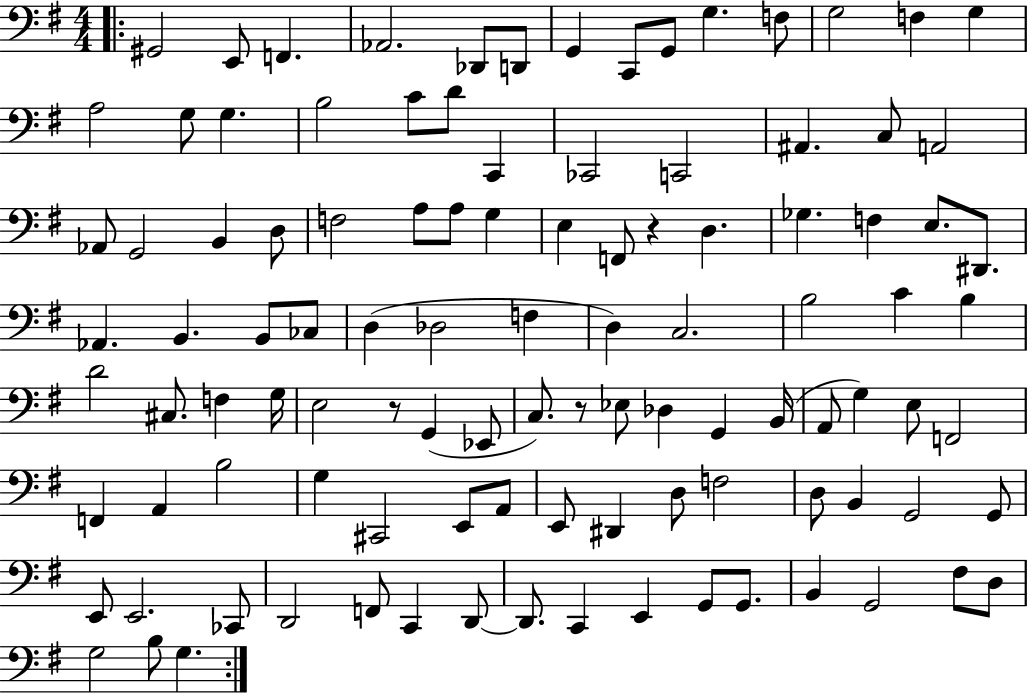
X:1
T:
M:4/4
L:1/8
K:G clef=bass
|: ^G,,4 E,, =F,,3 | _A,,6 _D,, =D,, | G,,2 C,, G,, G,3 =F, | G,4 =F,2 G,2 |
A,4 G, G,3 | B,4 C D C,,2 | _C,,4 =C,,4 | ^A,,3 C, =A,,4 |
_A,, G,,4 B,,2 D, | =F,4 A, A, G,2 | E,2 =F,, z2 D,3 | _G,3 =F,2 E,3/2 ^D,,3/2 |
_A,,3 B,,3 B,, _C, | (D,2 _D,4 =F,2 | D,2) C,6 | B,4 C2 B,2 |
D4 ^C,3/2 =F,2 G,/2 | E,4 z (G,,2 _E,, | C,3/2) z _E, _D,2 G,,2 (B,,/2 | A,, G,2) E, =F,,4 |
=F,,2 A,,2 B,4 | G,2 ^C,,4 E,, A,, | E,, ^D,,2 =D, =F,4 | D, B,,2 G,,4 G,, |
E,, E,,6 _C,, | D,,4 =F,, C,,2 D,,- | D,,3/2 C,,2 E,,2 G,, G,,3/2 | B,,2 G,,4 F, D, |
G,4 B, G,3 :|